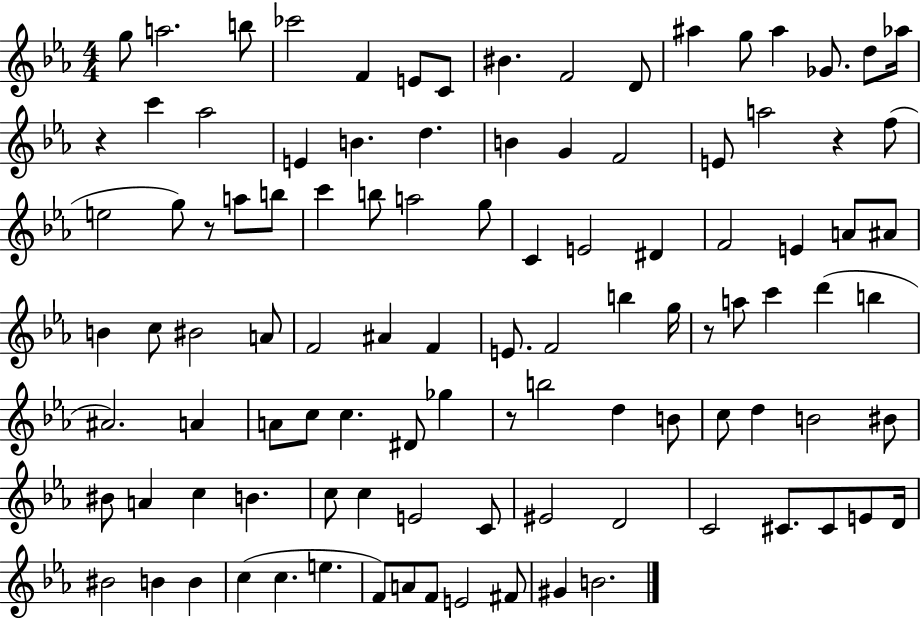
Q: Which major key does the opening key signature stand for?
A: Eb major